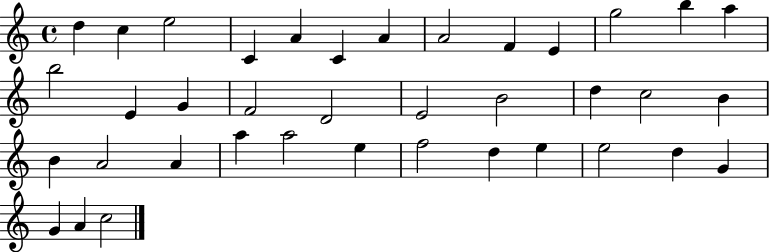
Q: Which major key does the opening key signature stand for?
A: C major